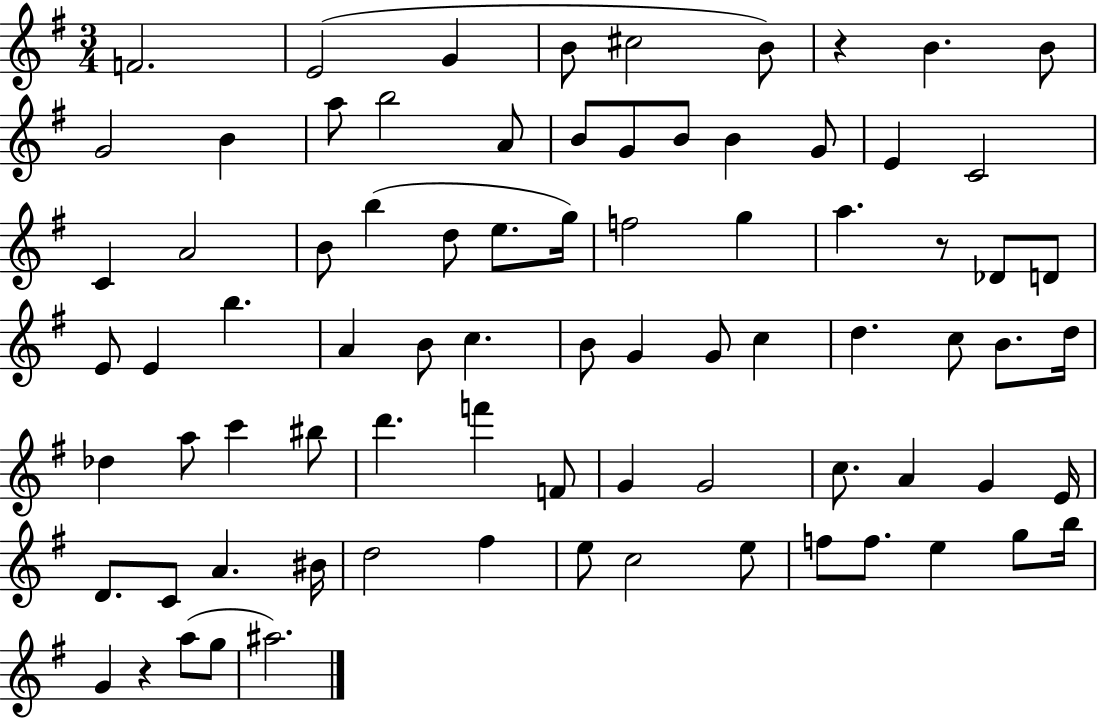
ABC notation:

X:1
T:
M:3/4
L:1/8
K:G
=F6 | (E4 G2 | B ^c4 B) | z2 B3 B |
G4 B2 | a b4 A | B G B B2 G | E2 C4 |
C2 A4 | B (b2 d e3/2 g/2) | =f4 g2 | a3 z _D =D |
E E2 b3 | A2 B c3 | B G2 G c2 | d3 c B3/2 d/2 |
_d2 a c'2 ^b | d'3 =f'2 =F | G2 G4 | c3/2 A2 G2 E/2 |
D3/2 C A3 ^B/2 | d4 f2 | e c4 e | =f =f3/2 e2 g b/2 |
G2 z2 (a g | ^a6) |]